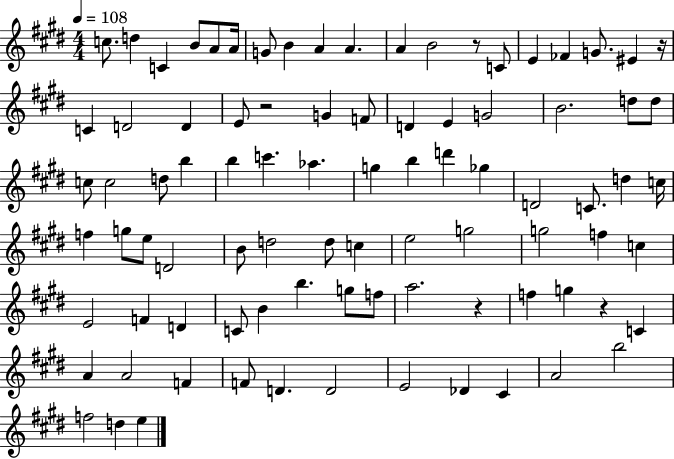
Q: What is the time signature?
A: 4/4